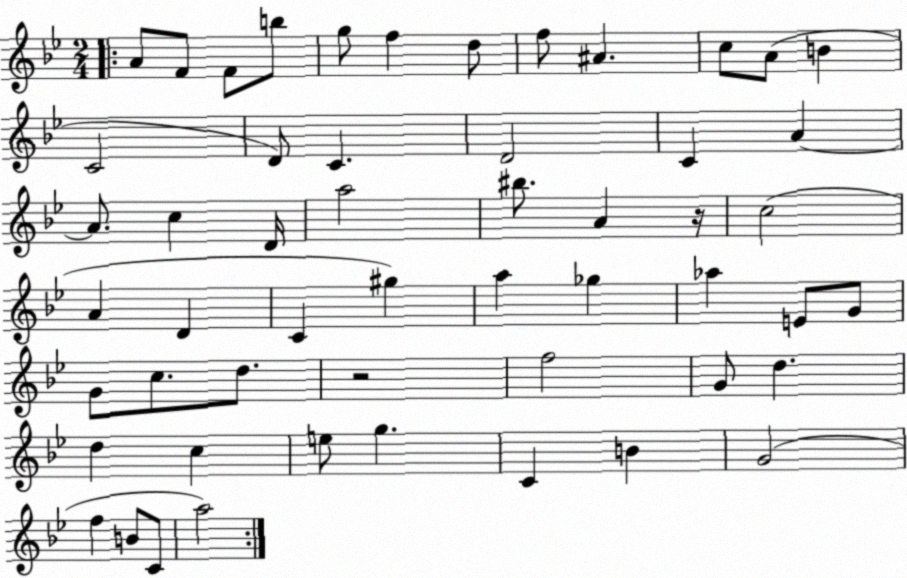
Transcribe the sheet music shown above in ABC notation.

X:1
T:
M:2/4
L:1/8
K:Bb
|: A F F =b | g f2 d | f ^A3 | c (A =B2 |
C4 | D) C3 | D4 | C2 A2- |
A3/2 c2 D/2 | a4 | ^b3/2 A2 z/2 | (c4 |
A2 D2 | C2 ^g2) | a2 _g2 | _a2 =E G |
G c3/2 d3/2 | z4 | f4 | G d3 |
d2 c2 | =e g3 | C2 =B2 | (G4 |
f2 =B C | a4) :|